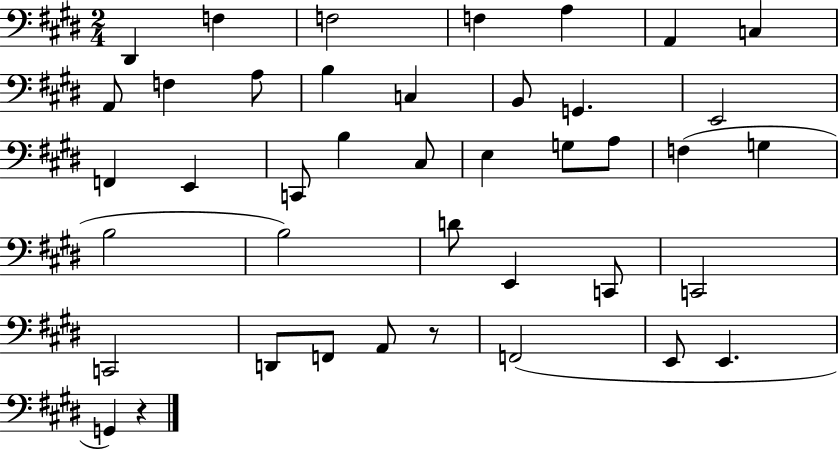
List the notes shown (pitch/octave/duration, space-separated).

D#2/q F3/q F3/h F3/q A3/q A2/q C3/q A2/e F3/q A3/e B3/q C3/q B2/e G2/q. E2/h F2/q E2/q C2/e B3/q C#3/e E3/q G3/e A3/e F3/q G3/q B3/h B3/h D4/e E2/q C2/e C2/h C2/h D2/e F2/e A2/e R/e F2/h E2/e E2/q. G2/q R/q